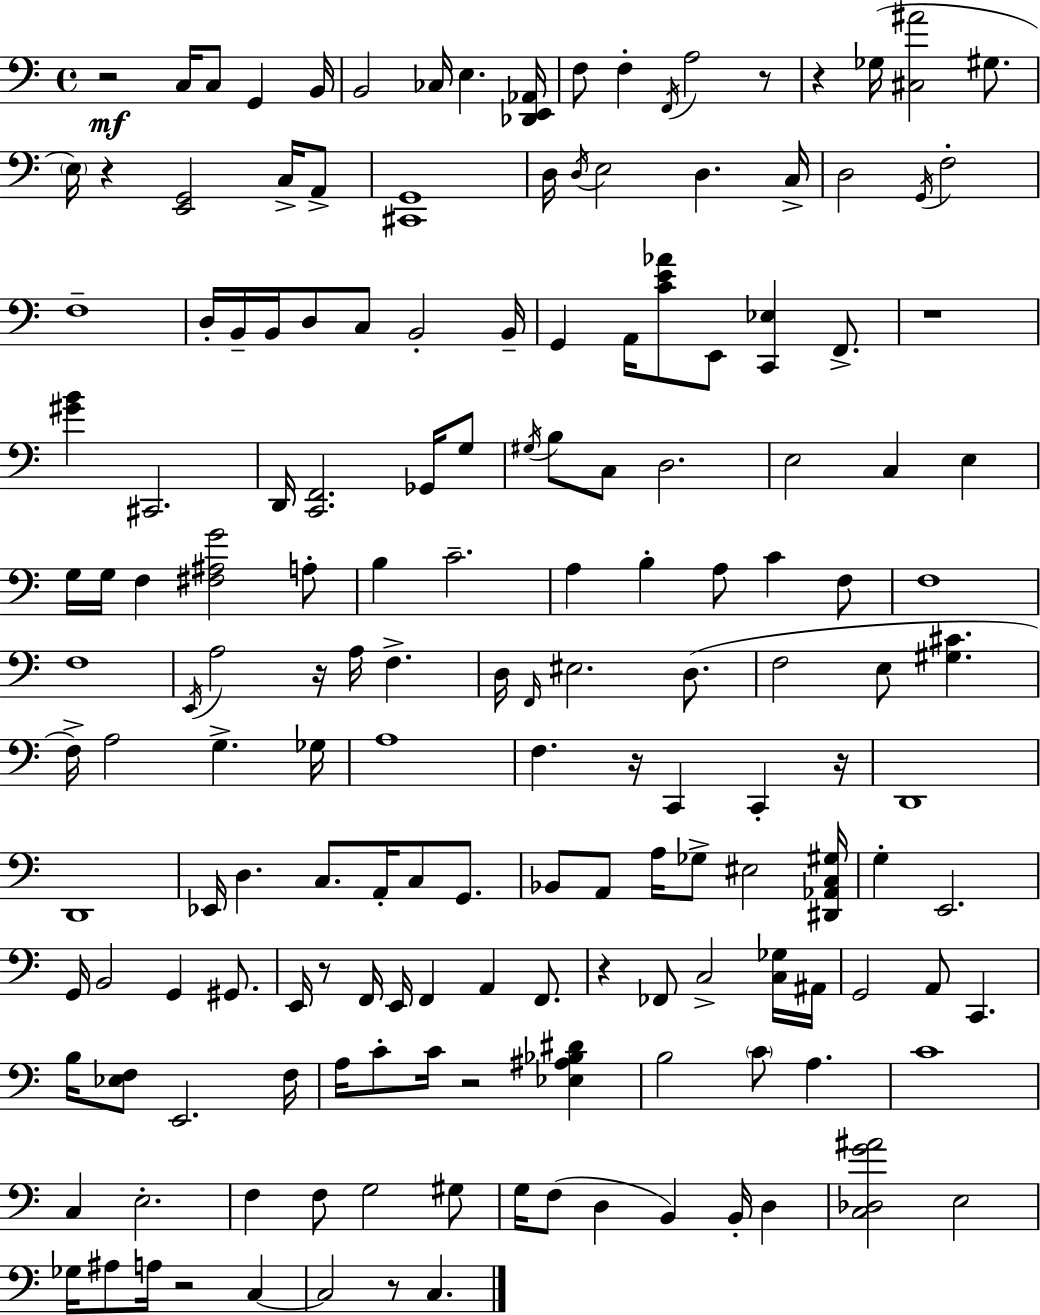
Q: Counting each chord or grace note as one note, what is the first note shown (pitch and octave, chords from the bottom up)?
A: C3